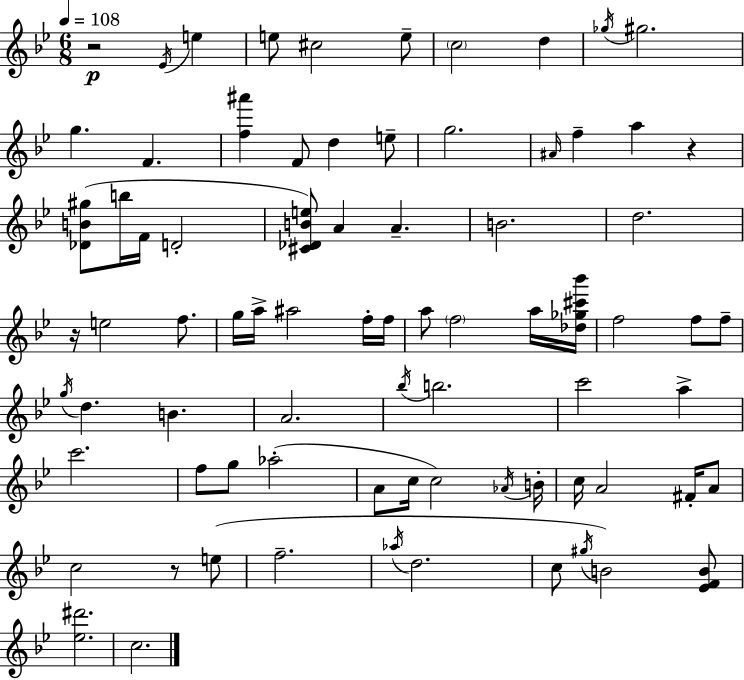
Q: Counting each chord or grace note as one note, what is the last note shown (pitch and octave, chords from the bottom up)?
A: C5